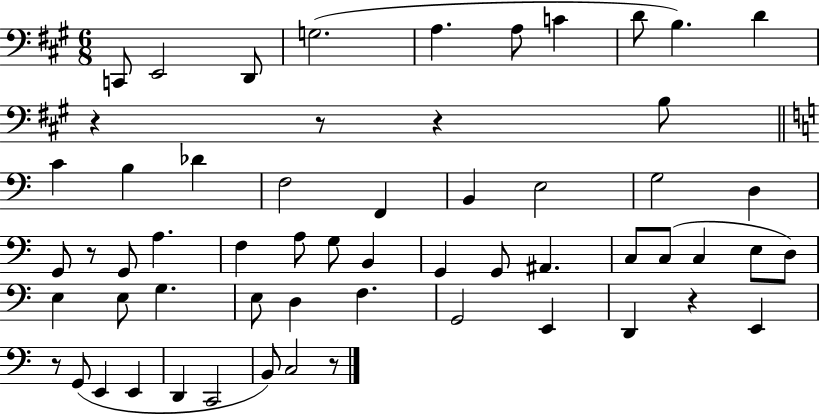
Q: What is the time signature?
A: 6/8